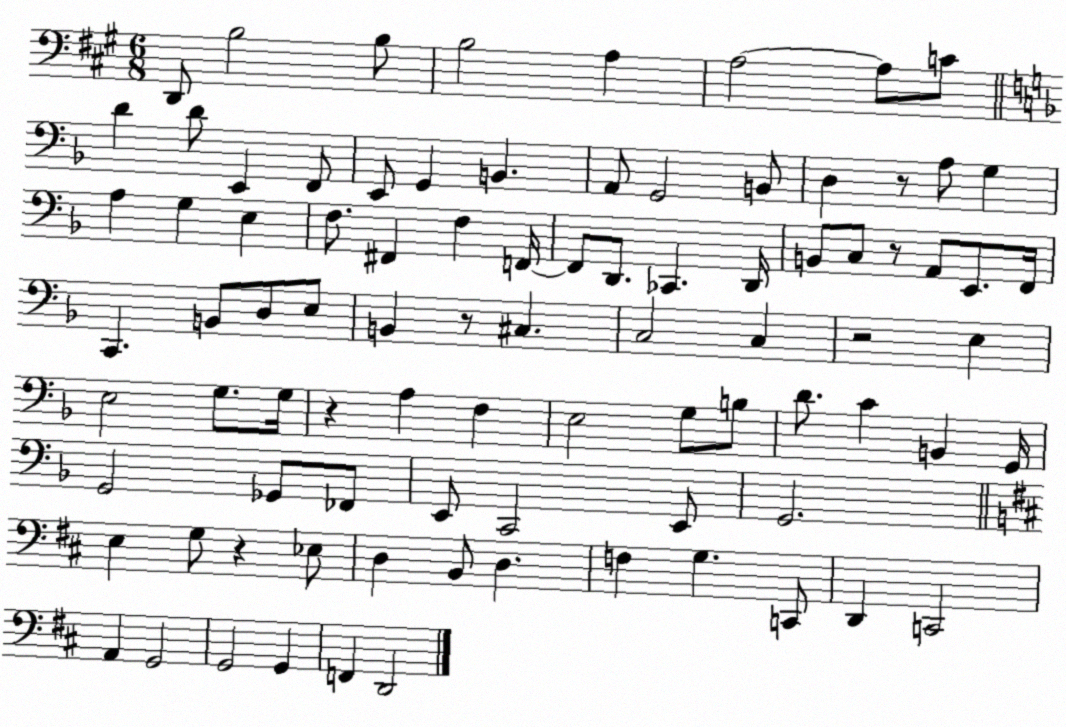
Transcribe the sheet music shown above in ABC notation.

X:1
T:
M:6/8
L:1/8
K:A clef=bass
D,, B,4 B, | B,4 A,2 | A,4- A, =C ||
K:Dm clef=bass
D2 D E,,2 F,, | E,, G,,2 =B,,3 | A,, G,,4 =B,, | D,2 z A, G,2 |
A,2 G,2 E,2 | F,3/2 ^F,,2 =F,2 =F,,/2- | F,, D,,3/2 _C,,3 D,,/2 | =B,, C, z A,, E,,3/2 F,,/2 |
C,,3 =B,, D, E, | =B,,2 z ^C,3 | C,4 C,2 | z4 E,2 |
E,4 G,3/2 G,/2 | z2 A,2 F,2 | E,4 G, =B, | D3/2 C2 =B,,2 G,,/2 |
G,,4 _G,, _F,, | E,, C,,4 E,, | G,,6 ||
K:D clef=bass
E,2 G, z2 _E, | D,2 B,, D,3 | =F,2 G,3 =C,, | D,,2 =C,,4 |
A,,2 G,,4 | G,,4 G,,2 | =F,,2 D,,4 |]